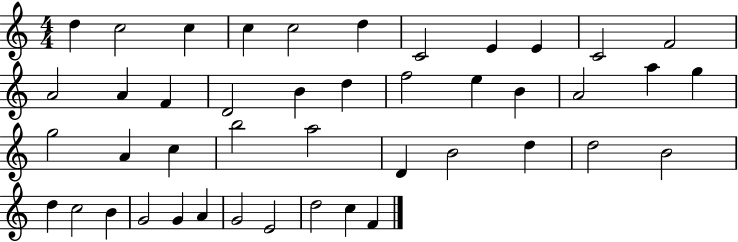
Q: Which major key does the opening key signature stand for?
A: C major